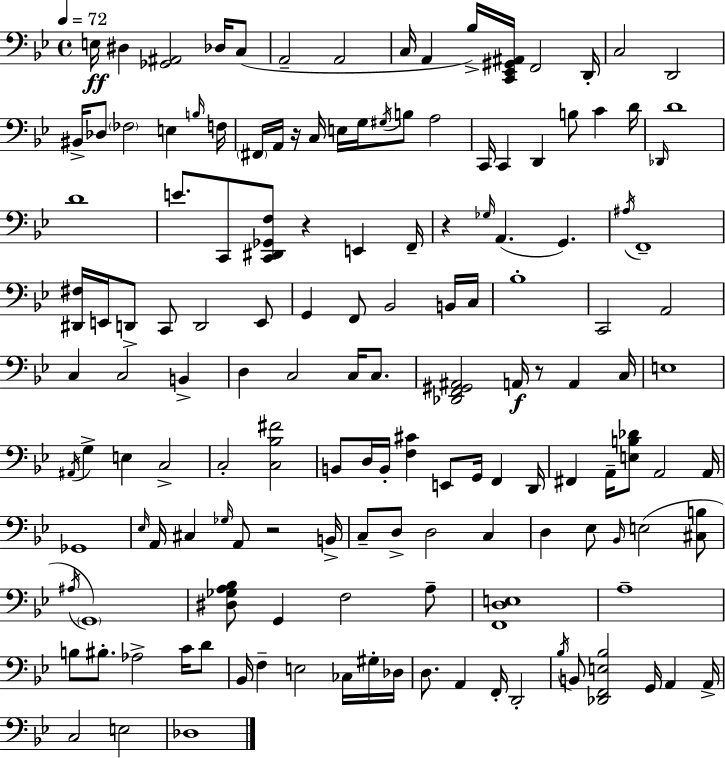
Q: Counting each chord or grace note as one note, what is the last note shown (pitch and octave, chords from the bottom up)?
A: Db3